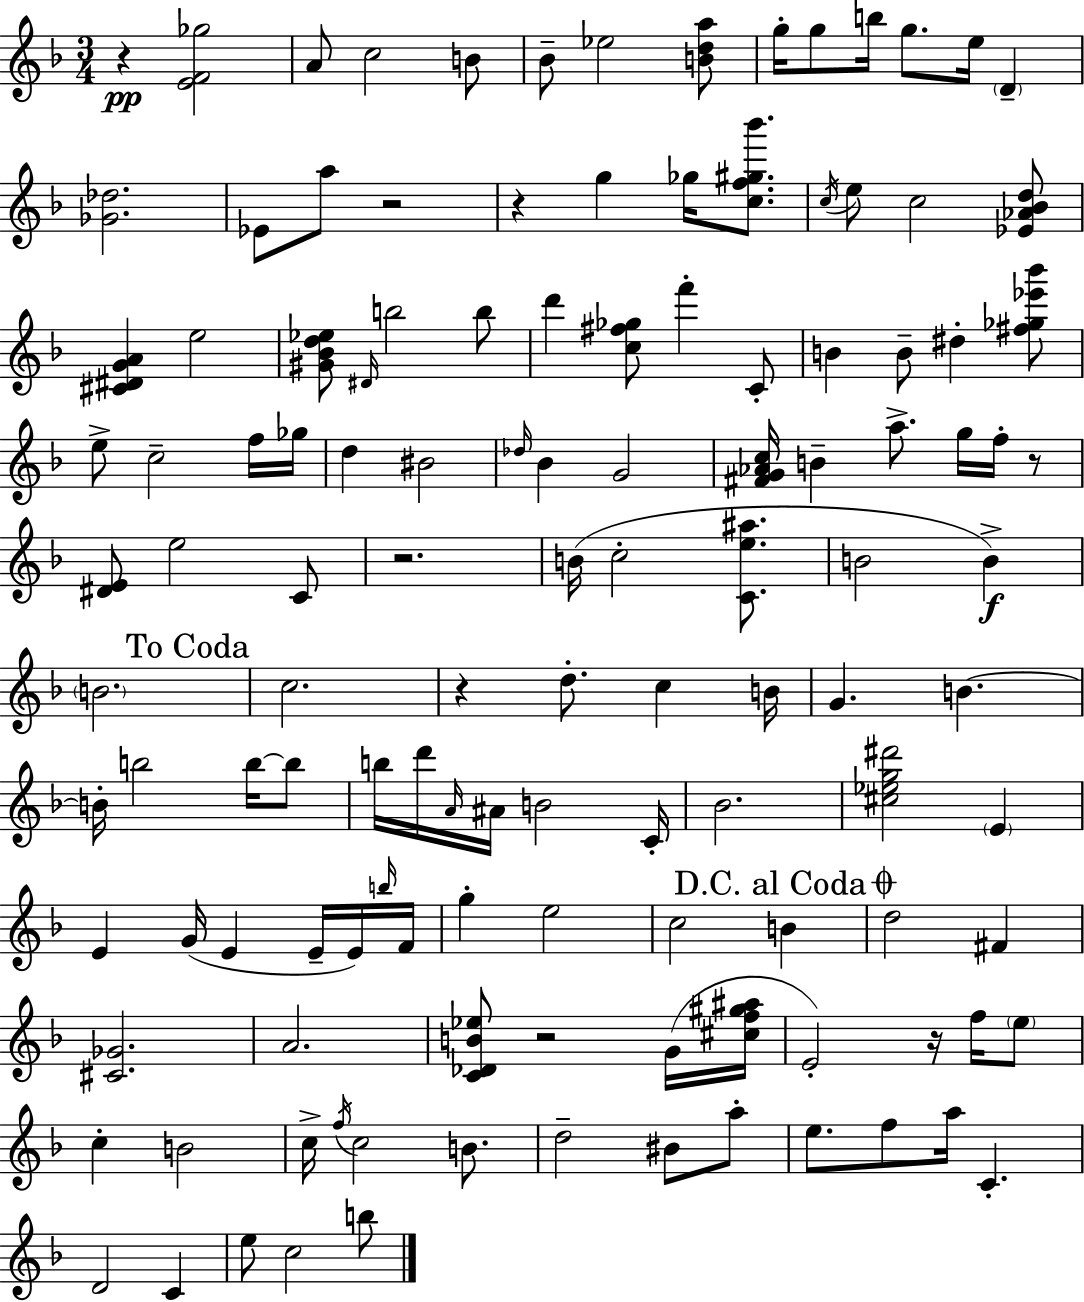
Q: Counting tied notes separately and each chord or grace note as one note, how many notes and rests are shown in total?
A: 126